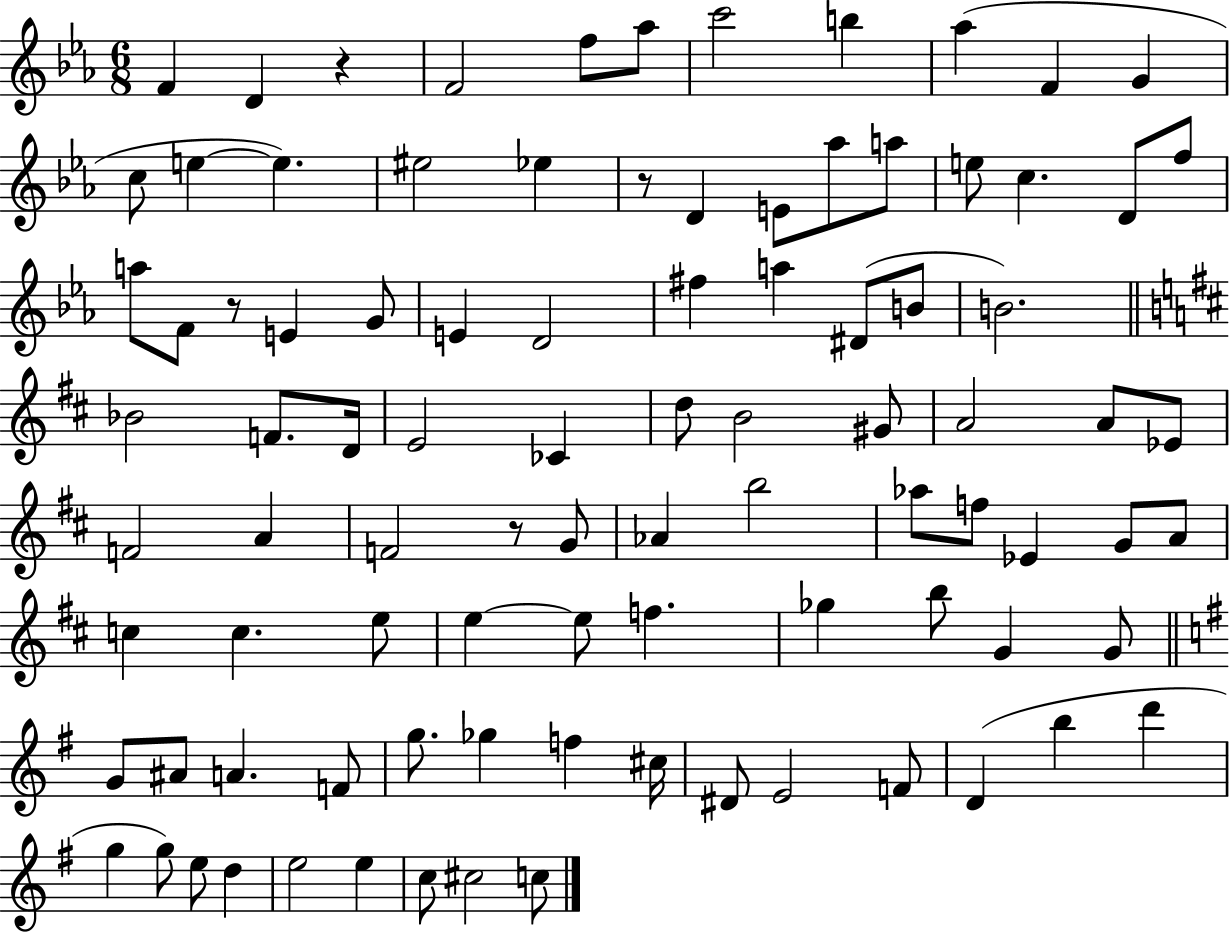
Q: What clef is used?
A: treble